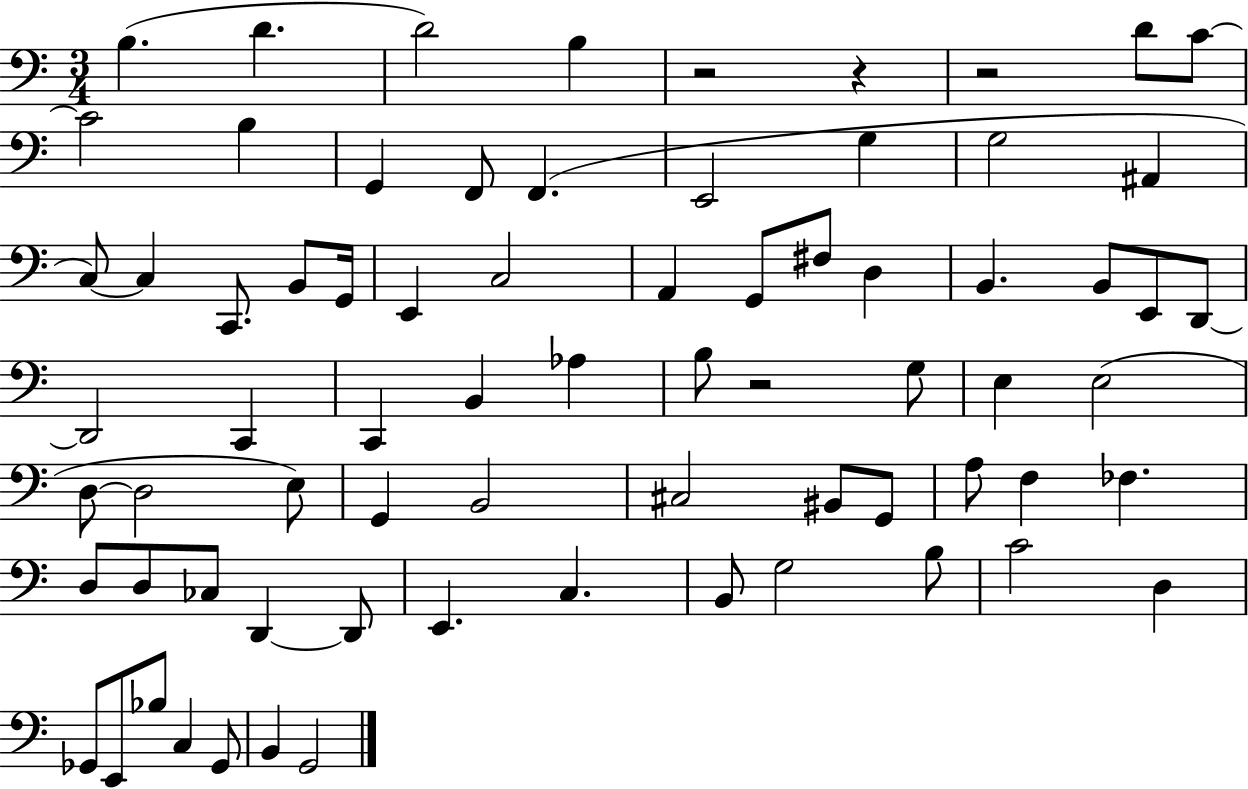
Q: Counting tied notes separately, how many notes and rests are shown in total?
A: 73